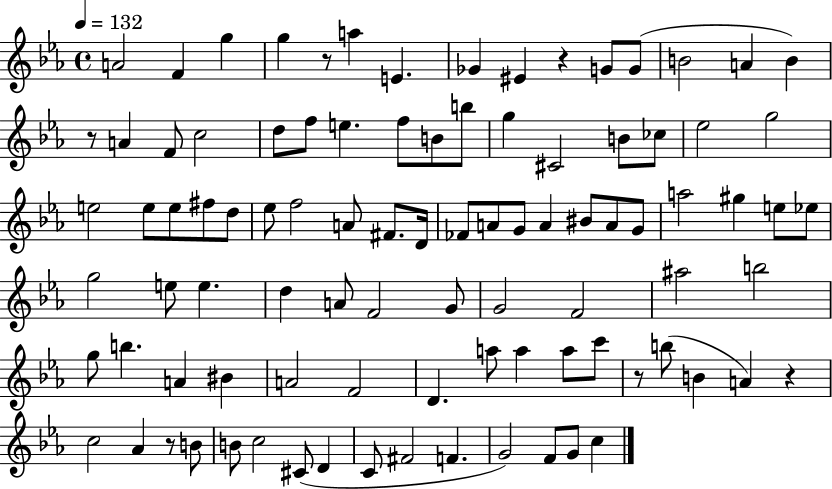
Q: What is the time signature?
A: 4/4